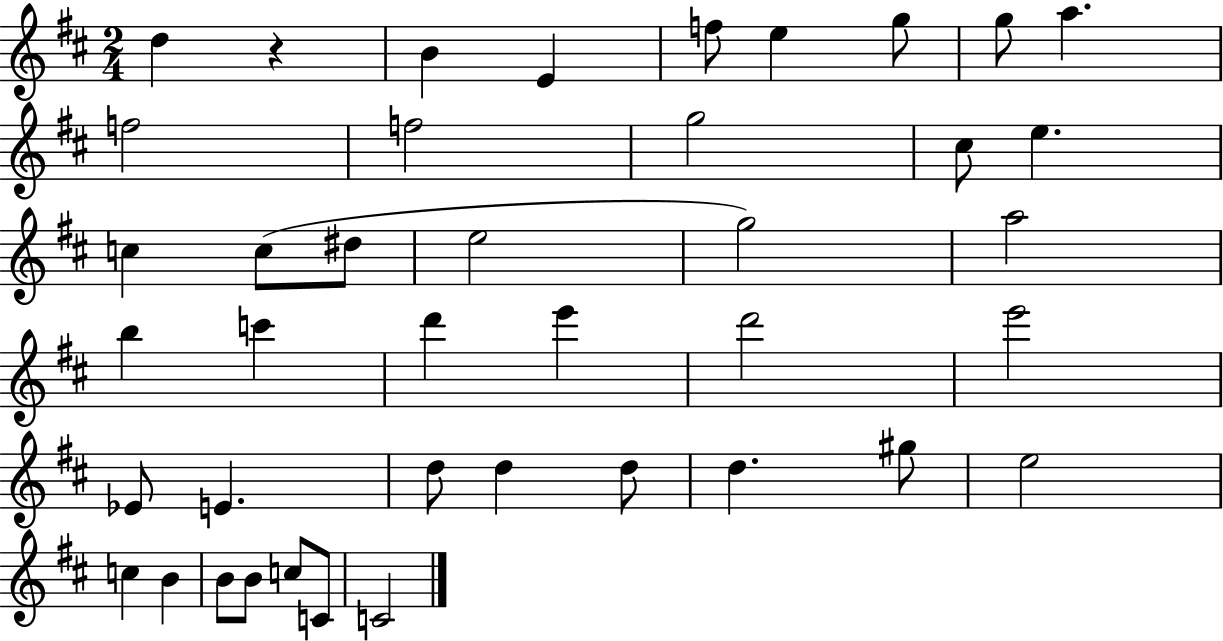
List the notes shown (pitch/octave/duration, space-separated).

D5/q R/q B4/q E4/q F5/e E5/q G5/e G5/e A5/q. F5/h F5/h G5/h C#5/e E5/q. C5/q C5/e D#5/e E5/h G5/h A5/h B5/q C6/q D6/q E6/q D6/h E6/h Eb4/e E4/q. D5/e D5/q D5/e D5/q. G#5/e E5/h C5/q B4/q B4/e B4/e C5/e C4/e C4/h